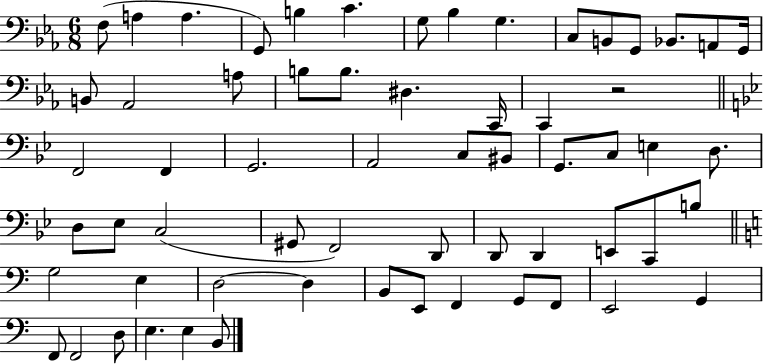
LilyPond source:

{
  \clef bass
  \numericTimeSignature
  \time 6/8
  \key ees \major
  f8( a4 a4. | g,8) b4 c'4. | g8 bes4 g4. | c8 b,8 g,8 bes,8. a,8 g,16 | \break b,8 aes,2 a8 | b8 b8. dis4. c,16 | c,4 r2 | \bar "||" \break \key g \minor f,2 f,4 | g,2. | a,2 c8 bis,8 | g,8. c8 e4 d8. | \break d8 ees8 c2( | gis,8 f,2) d,8 | d,8 d,4 e,8 c,8 b8 | \bar "||" \break \key c \major g2 e4 | d2~ d4 | b,8 e,8 f,4 g,8 f,8 | e,2 g,4 | \break f,8 f,2 d8 | e4. e4 b,8 | \bar "|."
}